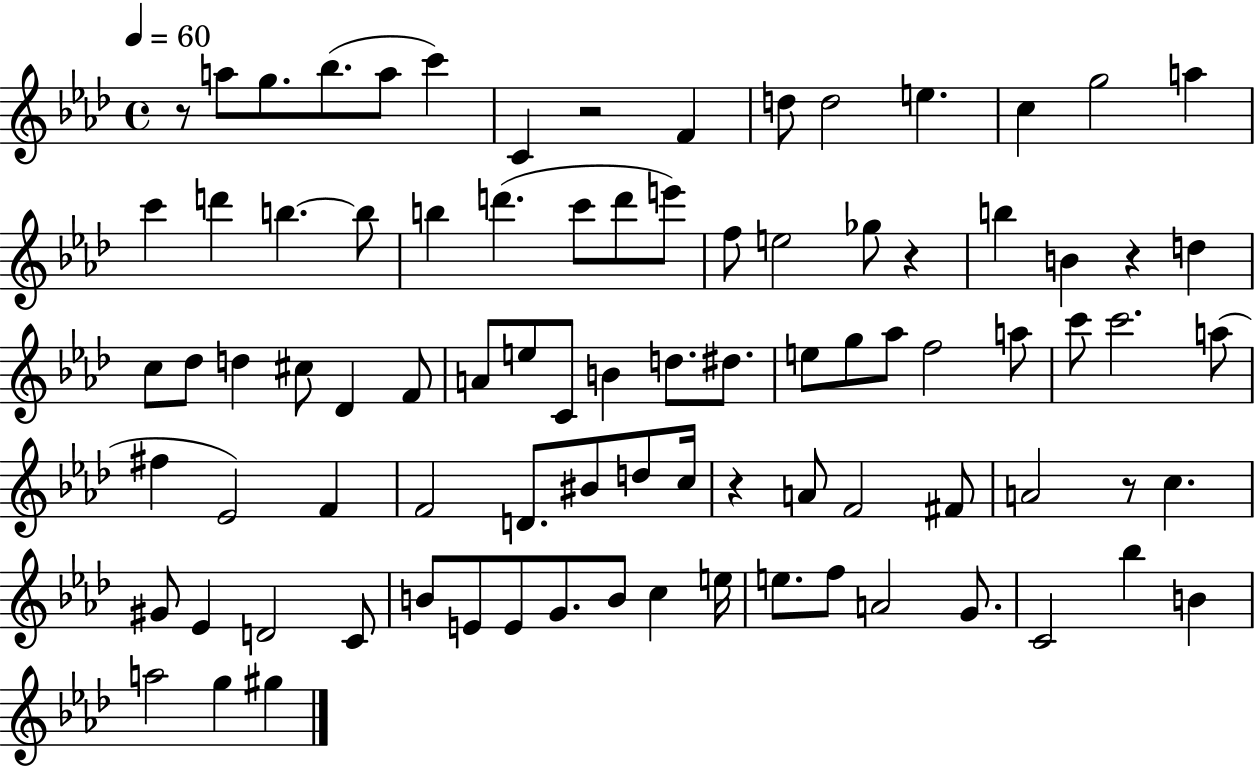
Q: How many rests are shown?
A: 6